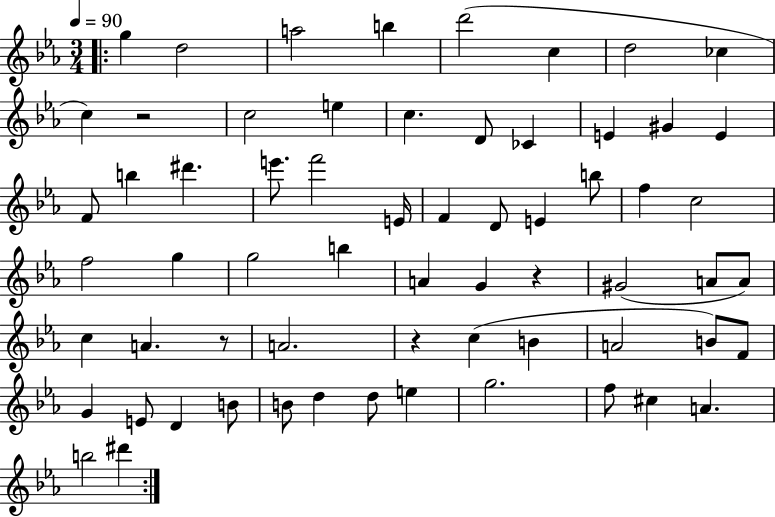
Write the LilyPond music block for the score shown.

{
  \clef treble
  \numericTimeSignature
  \time 3/4
  \key ees \major
  \tempo 4 = 90
  \repeat volta 2 { \bar ".|:" g''4 d''2 | a''2 b''4 | d'''2( c''4 | d''2 ces''4 | \break c''4) r2 | c''2 e''4 | c''4. d'8 ces'4 | e'4 gis'4 e'4 | \break f'8 b''4 dis'''4. | e'''8. f'''2 e'16 | f'4 d'8 e'4 b''8 | f''4 c''2 | \break f''2 g''4 | g''2 b''4 | a'4 g'4 r4 | gis'2( a'8 a'8) | \break c''4 a'4. r8 | a'2. | r4 c''4( b'4 | a'2 b'8) f'8 | \break g'4 e'8 d'4 b'8 | b'8 d''4 d''8 e''4 | g''2. | f''8 cis''4 a'4. | \break b''2 dis'''4 | }
}